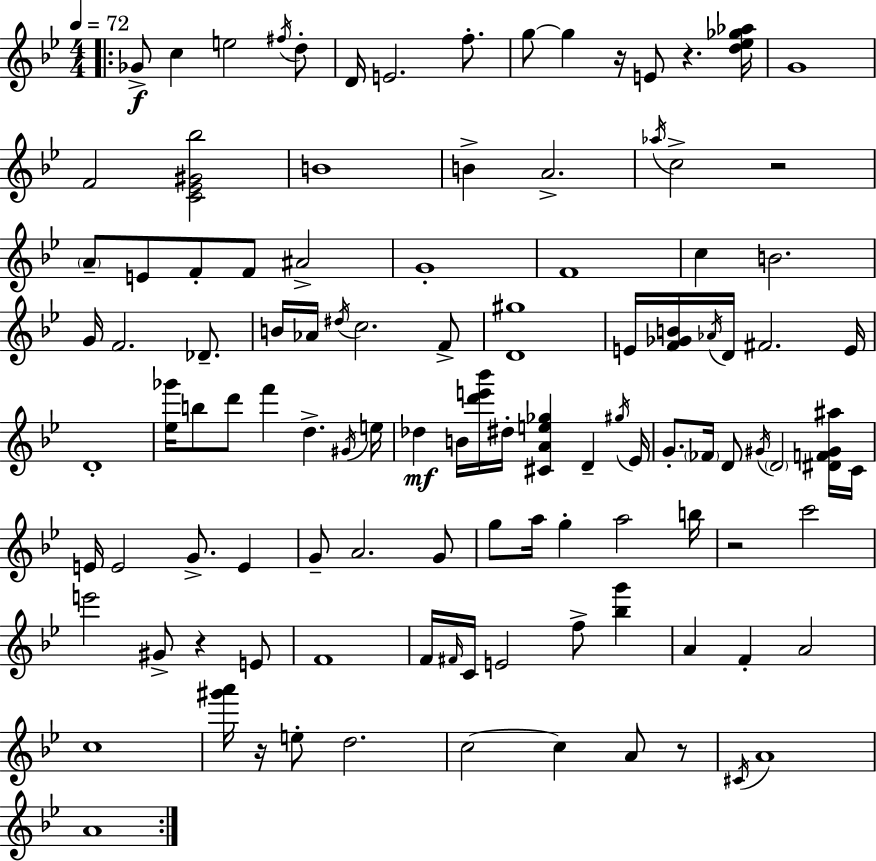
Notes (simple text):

Gb4/e C5/q E5/h {F#5/s} D5/e D4/s E4/h. F5/e. G5/e G5/q R/s E4/e R/q. [D5,Eb5,Gb5,Ab5]/s G4/w F4/h [C4,Eb4,G#4,Bb5]/h B4/w B4/q A4/h. {Ab5/s} C5/h R/h A4/e E4/e F4/e F4/e A#4/h G4/w F4/w C5/q B4/h. G4/s F4/h. Db4/e. B4/s Ab4/s {D#5/s} C5/h. F4/e [D4,G#5]/w E4/s [F4,Gb4,B4]/s {Ab4/s} D4/s F#4/h. E4/s D4/w [Eb5,Gb6]/s B5/e D6/e F6/q D5/q. {G#4/s} E5/s Db5/q B4/s [D6,E6,Bb6]/s D#5/s [C#4,A4,E5,Gb5]/q D4/q {G#5/s} Eb4/s G4/e. Fb4/s D4/e {G#4/s} D4/h [D#4,F4,G#4,A#5]/s C4/s E4/s E4/h G4/e. E4/q G4/e A4/h. G4/e G5/e A5/s G5/q A5/h B5/s R/h C6/h E6/h G#4/e R/q E4/e F4/w F4/s {F#4/s} C4/s E4/h F5/e [Bb5,G6]/q A4/q F4/q A4/h C5/w [G#6,A6]/s R/s E5/e D5/h. C5/h C5/q A4/e R/e {C#4/s} A4/w A4/w